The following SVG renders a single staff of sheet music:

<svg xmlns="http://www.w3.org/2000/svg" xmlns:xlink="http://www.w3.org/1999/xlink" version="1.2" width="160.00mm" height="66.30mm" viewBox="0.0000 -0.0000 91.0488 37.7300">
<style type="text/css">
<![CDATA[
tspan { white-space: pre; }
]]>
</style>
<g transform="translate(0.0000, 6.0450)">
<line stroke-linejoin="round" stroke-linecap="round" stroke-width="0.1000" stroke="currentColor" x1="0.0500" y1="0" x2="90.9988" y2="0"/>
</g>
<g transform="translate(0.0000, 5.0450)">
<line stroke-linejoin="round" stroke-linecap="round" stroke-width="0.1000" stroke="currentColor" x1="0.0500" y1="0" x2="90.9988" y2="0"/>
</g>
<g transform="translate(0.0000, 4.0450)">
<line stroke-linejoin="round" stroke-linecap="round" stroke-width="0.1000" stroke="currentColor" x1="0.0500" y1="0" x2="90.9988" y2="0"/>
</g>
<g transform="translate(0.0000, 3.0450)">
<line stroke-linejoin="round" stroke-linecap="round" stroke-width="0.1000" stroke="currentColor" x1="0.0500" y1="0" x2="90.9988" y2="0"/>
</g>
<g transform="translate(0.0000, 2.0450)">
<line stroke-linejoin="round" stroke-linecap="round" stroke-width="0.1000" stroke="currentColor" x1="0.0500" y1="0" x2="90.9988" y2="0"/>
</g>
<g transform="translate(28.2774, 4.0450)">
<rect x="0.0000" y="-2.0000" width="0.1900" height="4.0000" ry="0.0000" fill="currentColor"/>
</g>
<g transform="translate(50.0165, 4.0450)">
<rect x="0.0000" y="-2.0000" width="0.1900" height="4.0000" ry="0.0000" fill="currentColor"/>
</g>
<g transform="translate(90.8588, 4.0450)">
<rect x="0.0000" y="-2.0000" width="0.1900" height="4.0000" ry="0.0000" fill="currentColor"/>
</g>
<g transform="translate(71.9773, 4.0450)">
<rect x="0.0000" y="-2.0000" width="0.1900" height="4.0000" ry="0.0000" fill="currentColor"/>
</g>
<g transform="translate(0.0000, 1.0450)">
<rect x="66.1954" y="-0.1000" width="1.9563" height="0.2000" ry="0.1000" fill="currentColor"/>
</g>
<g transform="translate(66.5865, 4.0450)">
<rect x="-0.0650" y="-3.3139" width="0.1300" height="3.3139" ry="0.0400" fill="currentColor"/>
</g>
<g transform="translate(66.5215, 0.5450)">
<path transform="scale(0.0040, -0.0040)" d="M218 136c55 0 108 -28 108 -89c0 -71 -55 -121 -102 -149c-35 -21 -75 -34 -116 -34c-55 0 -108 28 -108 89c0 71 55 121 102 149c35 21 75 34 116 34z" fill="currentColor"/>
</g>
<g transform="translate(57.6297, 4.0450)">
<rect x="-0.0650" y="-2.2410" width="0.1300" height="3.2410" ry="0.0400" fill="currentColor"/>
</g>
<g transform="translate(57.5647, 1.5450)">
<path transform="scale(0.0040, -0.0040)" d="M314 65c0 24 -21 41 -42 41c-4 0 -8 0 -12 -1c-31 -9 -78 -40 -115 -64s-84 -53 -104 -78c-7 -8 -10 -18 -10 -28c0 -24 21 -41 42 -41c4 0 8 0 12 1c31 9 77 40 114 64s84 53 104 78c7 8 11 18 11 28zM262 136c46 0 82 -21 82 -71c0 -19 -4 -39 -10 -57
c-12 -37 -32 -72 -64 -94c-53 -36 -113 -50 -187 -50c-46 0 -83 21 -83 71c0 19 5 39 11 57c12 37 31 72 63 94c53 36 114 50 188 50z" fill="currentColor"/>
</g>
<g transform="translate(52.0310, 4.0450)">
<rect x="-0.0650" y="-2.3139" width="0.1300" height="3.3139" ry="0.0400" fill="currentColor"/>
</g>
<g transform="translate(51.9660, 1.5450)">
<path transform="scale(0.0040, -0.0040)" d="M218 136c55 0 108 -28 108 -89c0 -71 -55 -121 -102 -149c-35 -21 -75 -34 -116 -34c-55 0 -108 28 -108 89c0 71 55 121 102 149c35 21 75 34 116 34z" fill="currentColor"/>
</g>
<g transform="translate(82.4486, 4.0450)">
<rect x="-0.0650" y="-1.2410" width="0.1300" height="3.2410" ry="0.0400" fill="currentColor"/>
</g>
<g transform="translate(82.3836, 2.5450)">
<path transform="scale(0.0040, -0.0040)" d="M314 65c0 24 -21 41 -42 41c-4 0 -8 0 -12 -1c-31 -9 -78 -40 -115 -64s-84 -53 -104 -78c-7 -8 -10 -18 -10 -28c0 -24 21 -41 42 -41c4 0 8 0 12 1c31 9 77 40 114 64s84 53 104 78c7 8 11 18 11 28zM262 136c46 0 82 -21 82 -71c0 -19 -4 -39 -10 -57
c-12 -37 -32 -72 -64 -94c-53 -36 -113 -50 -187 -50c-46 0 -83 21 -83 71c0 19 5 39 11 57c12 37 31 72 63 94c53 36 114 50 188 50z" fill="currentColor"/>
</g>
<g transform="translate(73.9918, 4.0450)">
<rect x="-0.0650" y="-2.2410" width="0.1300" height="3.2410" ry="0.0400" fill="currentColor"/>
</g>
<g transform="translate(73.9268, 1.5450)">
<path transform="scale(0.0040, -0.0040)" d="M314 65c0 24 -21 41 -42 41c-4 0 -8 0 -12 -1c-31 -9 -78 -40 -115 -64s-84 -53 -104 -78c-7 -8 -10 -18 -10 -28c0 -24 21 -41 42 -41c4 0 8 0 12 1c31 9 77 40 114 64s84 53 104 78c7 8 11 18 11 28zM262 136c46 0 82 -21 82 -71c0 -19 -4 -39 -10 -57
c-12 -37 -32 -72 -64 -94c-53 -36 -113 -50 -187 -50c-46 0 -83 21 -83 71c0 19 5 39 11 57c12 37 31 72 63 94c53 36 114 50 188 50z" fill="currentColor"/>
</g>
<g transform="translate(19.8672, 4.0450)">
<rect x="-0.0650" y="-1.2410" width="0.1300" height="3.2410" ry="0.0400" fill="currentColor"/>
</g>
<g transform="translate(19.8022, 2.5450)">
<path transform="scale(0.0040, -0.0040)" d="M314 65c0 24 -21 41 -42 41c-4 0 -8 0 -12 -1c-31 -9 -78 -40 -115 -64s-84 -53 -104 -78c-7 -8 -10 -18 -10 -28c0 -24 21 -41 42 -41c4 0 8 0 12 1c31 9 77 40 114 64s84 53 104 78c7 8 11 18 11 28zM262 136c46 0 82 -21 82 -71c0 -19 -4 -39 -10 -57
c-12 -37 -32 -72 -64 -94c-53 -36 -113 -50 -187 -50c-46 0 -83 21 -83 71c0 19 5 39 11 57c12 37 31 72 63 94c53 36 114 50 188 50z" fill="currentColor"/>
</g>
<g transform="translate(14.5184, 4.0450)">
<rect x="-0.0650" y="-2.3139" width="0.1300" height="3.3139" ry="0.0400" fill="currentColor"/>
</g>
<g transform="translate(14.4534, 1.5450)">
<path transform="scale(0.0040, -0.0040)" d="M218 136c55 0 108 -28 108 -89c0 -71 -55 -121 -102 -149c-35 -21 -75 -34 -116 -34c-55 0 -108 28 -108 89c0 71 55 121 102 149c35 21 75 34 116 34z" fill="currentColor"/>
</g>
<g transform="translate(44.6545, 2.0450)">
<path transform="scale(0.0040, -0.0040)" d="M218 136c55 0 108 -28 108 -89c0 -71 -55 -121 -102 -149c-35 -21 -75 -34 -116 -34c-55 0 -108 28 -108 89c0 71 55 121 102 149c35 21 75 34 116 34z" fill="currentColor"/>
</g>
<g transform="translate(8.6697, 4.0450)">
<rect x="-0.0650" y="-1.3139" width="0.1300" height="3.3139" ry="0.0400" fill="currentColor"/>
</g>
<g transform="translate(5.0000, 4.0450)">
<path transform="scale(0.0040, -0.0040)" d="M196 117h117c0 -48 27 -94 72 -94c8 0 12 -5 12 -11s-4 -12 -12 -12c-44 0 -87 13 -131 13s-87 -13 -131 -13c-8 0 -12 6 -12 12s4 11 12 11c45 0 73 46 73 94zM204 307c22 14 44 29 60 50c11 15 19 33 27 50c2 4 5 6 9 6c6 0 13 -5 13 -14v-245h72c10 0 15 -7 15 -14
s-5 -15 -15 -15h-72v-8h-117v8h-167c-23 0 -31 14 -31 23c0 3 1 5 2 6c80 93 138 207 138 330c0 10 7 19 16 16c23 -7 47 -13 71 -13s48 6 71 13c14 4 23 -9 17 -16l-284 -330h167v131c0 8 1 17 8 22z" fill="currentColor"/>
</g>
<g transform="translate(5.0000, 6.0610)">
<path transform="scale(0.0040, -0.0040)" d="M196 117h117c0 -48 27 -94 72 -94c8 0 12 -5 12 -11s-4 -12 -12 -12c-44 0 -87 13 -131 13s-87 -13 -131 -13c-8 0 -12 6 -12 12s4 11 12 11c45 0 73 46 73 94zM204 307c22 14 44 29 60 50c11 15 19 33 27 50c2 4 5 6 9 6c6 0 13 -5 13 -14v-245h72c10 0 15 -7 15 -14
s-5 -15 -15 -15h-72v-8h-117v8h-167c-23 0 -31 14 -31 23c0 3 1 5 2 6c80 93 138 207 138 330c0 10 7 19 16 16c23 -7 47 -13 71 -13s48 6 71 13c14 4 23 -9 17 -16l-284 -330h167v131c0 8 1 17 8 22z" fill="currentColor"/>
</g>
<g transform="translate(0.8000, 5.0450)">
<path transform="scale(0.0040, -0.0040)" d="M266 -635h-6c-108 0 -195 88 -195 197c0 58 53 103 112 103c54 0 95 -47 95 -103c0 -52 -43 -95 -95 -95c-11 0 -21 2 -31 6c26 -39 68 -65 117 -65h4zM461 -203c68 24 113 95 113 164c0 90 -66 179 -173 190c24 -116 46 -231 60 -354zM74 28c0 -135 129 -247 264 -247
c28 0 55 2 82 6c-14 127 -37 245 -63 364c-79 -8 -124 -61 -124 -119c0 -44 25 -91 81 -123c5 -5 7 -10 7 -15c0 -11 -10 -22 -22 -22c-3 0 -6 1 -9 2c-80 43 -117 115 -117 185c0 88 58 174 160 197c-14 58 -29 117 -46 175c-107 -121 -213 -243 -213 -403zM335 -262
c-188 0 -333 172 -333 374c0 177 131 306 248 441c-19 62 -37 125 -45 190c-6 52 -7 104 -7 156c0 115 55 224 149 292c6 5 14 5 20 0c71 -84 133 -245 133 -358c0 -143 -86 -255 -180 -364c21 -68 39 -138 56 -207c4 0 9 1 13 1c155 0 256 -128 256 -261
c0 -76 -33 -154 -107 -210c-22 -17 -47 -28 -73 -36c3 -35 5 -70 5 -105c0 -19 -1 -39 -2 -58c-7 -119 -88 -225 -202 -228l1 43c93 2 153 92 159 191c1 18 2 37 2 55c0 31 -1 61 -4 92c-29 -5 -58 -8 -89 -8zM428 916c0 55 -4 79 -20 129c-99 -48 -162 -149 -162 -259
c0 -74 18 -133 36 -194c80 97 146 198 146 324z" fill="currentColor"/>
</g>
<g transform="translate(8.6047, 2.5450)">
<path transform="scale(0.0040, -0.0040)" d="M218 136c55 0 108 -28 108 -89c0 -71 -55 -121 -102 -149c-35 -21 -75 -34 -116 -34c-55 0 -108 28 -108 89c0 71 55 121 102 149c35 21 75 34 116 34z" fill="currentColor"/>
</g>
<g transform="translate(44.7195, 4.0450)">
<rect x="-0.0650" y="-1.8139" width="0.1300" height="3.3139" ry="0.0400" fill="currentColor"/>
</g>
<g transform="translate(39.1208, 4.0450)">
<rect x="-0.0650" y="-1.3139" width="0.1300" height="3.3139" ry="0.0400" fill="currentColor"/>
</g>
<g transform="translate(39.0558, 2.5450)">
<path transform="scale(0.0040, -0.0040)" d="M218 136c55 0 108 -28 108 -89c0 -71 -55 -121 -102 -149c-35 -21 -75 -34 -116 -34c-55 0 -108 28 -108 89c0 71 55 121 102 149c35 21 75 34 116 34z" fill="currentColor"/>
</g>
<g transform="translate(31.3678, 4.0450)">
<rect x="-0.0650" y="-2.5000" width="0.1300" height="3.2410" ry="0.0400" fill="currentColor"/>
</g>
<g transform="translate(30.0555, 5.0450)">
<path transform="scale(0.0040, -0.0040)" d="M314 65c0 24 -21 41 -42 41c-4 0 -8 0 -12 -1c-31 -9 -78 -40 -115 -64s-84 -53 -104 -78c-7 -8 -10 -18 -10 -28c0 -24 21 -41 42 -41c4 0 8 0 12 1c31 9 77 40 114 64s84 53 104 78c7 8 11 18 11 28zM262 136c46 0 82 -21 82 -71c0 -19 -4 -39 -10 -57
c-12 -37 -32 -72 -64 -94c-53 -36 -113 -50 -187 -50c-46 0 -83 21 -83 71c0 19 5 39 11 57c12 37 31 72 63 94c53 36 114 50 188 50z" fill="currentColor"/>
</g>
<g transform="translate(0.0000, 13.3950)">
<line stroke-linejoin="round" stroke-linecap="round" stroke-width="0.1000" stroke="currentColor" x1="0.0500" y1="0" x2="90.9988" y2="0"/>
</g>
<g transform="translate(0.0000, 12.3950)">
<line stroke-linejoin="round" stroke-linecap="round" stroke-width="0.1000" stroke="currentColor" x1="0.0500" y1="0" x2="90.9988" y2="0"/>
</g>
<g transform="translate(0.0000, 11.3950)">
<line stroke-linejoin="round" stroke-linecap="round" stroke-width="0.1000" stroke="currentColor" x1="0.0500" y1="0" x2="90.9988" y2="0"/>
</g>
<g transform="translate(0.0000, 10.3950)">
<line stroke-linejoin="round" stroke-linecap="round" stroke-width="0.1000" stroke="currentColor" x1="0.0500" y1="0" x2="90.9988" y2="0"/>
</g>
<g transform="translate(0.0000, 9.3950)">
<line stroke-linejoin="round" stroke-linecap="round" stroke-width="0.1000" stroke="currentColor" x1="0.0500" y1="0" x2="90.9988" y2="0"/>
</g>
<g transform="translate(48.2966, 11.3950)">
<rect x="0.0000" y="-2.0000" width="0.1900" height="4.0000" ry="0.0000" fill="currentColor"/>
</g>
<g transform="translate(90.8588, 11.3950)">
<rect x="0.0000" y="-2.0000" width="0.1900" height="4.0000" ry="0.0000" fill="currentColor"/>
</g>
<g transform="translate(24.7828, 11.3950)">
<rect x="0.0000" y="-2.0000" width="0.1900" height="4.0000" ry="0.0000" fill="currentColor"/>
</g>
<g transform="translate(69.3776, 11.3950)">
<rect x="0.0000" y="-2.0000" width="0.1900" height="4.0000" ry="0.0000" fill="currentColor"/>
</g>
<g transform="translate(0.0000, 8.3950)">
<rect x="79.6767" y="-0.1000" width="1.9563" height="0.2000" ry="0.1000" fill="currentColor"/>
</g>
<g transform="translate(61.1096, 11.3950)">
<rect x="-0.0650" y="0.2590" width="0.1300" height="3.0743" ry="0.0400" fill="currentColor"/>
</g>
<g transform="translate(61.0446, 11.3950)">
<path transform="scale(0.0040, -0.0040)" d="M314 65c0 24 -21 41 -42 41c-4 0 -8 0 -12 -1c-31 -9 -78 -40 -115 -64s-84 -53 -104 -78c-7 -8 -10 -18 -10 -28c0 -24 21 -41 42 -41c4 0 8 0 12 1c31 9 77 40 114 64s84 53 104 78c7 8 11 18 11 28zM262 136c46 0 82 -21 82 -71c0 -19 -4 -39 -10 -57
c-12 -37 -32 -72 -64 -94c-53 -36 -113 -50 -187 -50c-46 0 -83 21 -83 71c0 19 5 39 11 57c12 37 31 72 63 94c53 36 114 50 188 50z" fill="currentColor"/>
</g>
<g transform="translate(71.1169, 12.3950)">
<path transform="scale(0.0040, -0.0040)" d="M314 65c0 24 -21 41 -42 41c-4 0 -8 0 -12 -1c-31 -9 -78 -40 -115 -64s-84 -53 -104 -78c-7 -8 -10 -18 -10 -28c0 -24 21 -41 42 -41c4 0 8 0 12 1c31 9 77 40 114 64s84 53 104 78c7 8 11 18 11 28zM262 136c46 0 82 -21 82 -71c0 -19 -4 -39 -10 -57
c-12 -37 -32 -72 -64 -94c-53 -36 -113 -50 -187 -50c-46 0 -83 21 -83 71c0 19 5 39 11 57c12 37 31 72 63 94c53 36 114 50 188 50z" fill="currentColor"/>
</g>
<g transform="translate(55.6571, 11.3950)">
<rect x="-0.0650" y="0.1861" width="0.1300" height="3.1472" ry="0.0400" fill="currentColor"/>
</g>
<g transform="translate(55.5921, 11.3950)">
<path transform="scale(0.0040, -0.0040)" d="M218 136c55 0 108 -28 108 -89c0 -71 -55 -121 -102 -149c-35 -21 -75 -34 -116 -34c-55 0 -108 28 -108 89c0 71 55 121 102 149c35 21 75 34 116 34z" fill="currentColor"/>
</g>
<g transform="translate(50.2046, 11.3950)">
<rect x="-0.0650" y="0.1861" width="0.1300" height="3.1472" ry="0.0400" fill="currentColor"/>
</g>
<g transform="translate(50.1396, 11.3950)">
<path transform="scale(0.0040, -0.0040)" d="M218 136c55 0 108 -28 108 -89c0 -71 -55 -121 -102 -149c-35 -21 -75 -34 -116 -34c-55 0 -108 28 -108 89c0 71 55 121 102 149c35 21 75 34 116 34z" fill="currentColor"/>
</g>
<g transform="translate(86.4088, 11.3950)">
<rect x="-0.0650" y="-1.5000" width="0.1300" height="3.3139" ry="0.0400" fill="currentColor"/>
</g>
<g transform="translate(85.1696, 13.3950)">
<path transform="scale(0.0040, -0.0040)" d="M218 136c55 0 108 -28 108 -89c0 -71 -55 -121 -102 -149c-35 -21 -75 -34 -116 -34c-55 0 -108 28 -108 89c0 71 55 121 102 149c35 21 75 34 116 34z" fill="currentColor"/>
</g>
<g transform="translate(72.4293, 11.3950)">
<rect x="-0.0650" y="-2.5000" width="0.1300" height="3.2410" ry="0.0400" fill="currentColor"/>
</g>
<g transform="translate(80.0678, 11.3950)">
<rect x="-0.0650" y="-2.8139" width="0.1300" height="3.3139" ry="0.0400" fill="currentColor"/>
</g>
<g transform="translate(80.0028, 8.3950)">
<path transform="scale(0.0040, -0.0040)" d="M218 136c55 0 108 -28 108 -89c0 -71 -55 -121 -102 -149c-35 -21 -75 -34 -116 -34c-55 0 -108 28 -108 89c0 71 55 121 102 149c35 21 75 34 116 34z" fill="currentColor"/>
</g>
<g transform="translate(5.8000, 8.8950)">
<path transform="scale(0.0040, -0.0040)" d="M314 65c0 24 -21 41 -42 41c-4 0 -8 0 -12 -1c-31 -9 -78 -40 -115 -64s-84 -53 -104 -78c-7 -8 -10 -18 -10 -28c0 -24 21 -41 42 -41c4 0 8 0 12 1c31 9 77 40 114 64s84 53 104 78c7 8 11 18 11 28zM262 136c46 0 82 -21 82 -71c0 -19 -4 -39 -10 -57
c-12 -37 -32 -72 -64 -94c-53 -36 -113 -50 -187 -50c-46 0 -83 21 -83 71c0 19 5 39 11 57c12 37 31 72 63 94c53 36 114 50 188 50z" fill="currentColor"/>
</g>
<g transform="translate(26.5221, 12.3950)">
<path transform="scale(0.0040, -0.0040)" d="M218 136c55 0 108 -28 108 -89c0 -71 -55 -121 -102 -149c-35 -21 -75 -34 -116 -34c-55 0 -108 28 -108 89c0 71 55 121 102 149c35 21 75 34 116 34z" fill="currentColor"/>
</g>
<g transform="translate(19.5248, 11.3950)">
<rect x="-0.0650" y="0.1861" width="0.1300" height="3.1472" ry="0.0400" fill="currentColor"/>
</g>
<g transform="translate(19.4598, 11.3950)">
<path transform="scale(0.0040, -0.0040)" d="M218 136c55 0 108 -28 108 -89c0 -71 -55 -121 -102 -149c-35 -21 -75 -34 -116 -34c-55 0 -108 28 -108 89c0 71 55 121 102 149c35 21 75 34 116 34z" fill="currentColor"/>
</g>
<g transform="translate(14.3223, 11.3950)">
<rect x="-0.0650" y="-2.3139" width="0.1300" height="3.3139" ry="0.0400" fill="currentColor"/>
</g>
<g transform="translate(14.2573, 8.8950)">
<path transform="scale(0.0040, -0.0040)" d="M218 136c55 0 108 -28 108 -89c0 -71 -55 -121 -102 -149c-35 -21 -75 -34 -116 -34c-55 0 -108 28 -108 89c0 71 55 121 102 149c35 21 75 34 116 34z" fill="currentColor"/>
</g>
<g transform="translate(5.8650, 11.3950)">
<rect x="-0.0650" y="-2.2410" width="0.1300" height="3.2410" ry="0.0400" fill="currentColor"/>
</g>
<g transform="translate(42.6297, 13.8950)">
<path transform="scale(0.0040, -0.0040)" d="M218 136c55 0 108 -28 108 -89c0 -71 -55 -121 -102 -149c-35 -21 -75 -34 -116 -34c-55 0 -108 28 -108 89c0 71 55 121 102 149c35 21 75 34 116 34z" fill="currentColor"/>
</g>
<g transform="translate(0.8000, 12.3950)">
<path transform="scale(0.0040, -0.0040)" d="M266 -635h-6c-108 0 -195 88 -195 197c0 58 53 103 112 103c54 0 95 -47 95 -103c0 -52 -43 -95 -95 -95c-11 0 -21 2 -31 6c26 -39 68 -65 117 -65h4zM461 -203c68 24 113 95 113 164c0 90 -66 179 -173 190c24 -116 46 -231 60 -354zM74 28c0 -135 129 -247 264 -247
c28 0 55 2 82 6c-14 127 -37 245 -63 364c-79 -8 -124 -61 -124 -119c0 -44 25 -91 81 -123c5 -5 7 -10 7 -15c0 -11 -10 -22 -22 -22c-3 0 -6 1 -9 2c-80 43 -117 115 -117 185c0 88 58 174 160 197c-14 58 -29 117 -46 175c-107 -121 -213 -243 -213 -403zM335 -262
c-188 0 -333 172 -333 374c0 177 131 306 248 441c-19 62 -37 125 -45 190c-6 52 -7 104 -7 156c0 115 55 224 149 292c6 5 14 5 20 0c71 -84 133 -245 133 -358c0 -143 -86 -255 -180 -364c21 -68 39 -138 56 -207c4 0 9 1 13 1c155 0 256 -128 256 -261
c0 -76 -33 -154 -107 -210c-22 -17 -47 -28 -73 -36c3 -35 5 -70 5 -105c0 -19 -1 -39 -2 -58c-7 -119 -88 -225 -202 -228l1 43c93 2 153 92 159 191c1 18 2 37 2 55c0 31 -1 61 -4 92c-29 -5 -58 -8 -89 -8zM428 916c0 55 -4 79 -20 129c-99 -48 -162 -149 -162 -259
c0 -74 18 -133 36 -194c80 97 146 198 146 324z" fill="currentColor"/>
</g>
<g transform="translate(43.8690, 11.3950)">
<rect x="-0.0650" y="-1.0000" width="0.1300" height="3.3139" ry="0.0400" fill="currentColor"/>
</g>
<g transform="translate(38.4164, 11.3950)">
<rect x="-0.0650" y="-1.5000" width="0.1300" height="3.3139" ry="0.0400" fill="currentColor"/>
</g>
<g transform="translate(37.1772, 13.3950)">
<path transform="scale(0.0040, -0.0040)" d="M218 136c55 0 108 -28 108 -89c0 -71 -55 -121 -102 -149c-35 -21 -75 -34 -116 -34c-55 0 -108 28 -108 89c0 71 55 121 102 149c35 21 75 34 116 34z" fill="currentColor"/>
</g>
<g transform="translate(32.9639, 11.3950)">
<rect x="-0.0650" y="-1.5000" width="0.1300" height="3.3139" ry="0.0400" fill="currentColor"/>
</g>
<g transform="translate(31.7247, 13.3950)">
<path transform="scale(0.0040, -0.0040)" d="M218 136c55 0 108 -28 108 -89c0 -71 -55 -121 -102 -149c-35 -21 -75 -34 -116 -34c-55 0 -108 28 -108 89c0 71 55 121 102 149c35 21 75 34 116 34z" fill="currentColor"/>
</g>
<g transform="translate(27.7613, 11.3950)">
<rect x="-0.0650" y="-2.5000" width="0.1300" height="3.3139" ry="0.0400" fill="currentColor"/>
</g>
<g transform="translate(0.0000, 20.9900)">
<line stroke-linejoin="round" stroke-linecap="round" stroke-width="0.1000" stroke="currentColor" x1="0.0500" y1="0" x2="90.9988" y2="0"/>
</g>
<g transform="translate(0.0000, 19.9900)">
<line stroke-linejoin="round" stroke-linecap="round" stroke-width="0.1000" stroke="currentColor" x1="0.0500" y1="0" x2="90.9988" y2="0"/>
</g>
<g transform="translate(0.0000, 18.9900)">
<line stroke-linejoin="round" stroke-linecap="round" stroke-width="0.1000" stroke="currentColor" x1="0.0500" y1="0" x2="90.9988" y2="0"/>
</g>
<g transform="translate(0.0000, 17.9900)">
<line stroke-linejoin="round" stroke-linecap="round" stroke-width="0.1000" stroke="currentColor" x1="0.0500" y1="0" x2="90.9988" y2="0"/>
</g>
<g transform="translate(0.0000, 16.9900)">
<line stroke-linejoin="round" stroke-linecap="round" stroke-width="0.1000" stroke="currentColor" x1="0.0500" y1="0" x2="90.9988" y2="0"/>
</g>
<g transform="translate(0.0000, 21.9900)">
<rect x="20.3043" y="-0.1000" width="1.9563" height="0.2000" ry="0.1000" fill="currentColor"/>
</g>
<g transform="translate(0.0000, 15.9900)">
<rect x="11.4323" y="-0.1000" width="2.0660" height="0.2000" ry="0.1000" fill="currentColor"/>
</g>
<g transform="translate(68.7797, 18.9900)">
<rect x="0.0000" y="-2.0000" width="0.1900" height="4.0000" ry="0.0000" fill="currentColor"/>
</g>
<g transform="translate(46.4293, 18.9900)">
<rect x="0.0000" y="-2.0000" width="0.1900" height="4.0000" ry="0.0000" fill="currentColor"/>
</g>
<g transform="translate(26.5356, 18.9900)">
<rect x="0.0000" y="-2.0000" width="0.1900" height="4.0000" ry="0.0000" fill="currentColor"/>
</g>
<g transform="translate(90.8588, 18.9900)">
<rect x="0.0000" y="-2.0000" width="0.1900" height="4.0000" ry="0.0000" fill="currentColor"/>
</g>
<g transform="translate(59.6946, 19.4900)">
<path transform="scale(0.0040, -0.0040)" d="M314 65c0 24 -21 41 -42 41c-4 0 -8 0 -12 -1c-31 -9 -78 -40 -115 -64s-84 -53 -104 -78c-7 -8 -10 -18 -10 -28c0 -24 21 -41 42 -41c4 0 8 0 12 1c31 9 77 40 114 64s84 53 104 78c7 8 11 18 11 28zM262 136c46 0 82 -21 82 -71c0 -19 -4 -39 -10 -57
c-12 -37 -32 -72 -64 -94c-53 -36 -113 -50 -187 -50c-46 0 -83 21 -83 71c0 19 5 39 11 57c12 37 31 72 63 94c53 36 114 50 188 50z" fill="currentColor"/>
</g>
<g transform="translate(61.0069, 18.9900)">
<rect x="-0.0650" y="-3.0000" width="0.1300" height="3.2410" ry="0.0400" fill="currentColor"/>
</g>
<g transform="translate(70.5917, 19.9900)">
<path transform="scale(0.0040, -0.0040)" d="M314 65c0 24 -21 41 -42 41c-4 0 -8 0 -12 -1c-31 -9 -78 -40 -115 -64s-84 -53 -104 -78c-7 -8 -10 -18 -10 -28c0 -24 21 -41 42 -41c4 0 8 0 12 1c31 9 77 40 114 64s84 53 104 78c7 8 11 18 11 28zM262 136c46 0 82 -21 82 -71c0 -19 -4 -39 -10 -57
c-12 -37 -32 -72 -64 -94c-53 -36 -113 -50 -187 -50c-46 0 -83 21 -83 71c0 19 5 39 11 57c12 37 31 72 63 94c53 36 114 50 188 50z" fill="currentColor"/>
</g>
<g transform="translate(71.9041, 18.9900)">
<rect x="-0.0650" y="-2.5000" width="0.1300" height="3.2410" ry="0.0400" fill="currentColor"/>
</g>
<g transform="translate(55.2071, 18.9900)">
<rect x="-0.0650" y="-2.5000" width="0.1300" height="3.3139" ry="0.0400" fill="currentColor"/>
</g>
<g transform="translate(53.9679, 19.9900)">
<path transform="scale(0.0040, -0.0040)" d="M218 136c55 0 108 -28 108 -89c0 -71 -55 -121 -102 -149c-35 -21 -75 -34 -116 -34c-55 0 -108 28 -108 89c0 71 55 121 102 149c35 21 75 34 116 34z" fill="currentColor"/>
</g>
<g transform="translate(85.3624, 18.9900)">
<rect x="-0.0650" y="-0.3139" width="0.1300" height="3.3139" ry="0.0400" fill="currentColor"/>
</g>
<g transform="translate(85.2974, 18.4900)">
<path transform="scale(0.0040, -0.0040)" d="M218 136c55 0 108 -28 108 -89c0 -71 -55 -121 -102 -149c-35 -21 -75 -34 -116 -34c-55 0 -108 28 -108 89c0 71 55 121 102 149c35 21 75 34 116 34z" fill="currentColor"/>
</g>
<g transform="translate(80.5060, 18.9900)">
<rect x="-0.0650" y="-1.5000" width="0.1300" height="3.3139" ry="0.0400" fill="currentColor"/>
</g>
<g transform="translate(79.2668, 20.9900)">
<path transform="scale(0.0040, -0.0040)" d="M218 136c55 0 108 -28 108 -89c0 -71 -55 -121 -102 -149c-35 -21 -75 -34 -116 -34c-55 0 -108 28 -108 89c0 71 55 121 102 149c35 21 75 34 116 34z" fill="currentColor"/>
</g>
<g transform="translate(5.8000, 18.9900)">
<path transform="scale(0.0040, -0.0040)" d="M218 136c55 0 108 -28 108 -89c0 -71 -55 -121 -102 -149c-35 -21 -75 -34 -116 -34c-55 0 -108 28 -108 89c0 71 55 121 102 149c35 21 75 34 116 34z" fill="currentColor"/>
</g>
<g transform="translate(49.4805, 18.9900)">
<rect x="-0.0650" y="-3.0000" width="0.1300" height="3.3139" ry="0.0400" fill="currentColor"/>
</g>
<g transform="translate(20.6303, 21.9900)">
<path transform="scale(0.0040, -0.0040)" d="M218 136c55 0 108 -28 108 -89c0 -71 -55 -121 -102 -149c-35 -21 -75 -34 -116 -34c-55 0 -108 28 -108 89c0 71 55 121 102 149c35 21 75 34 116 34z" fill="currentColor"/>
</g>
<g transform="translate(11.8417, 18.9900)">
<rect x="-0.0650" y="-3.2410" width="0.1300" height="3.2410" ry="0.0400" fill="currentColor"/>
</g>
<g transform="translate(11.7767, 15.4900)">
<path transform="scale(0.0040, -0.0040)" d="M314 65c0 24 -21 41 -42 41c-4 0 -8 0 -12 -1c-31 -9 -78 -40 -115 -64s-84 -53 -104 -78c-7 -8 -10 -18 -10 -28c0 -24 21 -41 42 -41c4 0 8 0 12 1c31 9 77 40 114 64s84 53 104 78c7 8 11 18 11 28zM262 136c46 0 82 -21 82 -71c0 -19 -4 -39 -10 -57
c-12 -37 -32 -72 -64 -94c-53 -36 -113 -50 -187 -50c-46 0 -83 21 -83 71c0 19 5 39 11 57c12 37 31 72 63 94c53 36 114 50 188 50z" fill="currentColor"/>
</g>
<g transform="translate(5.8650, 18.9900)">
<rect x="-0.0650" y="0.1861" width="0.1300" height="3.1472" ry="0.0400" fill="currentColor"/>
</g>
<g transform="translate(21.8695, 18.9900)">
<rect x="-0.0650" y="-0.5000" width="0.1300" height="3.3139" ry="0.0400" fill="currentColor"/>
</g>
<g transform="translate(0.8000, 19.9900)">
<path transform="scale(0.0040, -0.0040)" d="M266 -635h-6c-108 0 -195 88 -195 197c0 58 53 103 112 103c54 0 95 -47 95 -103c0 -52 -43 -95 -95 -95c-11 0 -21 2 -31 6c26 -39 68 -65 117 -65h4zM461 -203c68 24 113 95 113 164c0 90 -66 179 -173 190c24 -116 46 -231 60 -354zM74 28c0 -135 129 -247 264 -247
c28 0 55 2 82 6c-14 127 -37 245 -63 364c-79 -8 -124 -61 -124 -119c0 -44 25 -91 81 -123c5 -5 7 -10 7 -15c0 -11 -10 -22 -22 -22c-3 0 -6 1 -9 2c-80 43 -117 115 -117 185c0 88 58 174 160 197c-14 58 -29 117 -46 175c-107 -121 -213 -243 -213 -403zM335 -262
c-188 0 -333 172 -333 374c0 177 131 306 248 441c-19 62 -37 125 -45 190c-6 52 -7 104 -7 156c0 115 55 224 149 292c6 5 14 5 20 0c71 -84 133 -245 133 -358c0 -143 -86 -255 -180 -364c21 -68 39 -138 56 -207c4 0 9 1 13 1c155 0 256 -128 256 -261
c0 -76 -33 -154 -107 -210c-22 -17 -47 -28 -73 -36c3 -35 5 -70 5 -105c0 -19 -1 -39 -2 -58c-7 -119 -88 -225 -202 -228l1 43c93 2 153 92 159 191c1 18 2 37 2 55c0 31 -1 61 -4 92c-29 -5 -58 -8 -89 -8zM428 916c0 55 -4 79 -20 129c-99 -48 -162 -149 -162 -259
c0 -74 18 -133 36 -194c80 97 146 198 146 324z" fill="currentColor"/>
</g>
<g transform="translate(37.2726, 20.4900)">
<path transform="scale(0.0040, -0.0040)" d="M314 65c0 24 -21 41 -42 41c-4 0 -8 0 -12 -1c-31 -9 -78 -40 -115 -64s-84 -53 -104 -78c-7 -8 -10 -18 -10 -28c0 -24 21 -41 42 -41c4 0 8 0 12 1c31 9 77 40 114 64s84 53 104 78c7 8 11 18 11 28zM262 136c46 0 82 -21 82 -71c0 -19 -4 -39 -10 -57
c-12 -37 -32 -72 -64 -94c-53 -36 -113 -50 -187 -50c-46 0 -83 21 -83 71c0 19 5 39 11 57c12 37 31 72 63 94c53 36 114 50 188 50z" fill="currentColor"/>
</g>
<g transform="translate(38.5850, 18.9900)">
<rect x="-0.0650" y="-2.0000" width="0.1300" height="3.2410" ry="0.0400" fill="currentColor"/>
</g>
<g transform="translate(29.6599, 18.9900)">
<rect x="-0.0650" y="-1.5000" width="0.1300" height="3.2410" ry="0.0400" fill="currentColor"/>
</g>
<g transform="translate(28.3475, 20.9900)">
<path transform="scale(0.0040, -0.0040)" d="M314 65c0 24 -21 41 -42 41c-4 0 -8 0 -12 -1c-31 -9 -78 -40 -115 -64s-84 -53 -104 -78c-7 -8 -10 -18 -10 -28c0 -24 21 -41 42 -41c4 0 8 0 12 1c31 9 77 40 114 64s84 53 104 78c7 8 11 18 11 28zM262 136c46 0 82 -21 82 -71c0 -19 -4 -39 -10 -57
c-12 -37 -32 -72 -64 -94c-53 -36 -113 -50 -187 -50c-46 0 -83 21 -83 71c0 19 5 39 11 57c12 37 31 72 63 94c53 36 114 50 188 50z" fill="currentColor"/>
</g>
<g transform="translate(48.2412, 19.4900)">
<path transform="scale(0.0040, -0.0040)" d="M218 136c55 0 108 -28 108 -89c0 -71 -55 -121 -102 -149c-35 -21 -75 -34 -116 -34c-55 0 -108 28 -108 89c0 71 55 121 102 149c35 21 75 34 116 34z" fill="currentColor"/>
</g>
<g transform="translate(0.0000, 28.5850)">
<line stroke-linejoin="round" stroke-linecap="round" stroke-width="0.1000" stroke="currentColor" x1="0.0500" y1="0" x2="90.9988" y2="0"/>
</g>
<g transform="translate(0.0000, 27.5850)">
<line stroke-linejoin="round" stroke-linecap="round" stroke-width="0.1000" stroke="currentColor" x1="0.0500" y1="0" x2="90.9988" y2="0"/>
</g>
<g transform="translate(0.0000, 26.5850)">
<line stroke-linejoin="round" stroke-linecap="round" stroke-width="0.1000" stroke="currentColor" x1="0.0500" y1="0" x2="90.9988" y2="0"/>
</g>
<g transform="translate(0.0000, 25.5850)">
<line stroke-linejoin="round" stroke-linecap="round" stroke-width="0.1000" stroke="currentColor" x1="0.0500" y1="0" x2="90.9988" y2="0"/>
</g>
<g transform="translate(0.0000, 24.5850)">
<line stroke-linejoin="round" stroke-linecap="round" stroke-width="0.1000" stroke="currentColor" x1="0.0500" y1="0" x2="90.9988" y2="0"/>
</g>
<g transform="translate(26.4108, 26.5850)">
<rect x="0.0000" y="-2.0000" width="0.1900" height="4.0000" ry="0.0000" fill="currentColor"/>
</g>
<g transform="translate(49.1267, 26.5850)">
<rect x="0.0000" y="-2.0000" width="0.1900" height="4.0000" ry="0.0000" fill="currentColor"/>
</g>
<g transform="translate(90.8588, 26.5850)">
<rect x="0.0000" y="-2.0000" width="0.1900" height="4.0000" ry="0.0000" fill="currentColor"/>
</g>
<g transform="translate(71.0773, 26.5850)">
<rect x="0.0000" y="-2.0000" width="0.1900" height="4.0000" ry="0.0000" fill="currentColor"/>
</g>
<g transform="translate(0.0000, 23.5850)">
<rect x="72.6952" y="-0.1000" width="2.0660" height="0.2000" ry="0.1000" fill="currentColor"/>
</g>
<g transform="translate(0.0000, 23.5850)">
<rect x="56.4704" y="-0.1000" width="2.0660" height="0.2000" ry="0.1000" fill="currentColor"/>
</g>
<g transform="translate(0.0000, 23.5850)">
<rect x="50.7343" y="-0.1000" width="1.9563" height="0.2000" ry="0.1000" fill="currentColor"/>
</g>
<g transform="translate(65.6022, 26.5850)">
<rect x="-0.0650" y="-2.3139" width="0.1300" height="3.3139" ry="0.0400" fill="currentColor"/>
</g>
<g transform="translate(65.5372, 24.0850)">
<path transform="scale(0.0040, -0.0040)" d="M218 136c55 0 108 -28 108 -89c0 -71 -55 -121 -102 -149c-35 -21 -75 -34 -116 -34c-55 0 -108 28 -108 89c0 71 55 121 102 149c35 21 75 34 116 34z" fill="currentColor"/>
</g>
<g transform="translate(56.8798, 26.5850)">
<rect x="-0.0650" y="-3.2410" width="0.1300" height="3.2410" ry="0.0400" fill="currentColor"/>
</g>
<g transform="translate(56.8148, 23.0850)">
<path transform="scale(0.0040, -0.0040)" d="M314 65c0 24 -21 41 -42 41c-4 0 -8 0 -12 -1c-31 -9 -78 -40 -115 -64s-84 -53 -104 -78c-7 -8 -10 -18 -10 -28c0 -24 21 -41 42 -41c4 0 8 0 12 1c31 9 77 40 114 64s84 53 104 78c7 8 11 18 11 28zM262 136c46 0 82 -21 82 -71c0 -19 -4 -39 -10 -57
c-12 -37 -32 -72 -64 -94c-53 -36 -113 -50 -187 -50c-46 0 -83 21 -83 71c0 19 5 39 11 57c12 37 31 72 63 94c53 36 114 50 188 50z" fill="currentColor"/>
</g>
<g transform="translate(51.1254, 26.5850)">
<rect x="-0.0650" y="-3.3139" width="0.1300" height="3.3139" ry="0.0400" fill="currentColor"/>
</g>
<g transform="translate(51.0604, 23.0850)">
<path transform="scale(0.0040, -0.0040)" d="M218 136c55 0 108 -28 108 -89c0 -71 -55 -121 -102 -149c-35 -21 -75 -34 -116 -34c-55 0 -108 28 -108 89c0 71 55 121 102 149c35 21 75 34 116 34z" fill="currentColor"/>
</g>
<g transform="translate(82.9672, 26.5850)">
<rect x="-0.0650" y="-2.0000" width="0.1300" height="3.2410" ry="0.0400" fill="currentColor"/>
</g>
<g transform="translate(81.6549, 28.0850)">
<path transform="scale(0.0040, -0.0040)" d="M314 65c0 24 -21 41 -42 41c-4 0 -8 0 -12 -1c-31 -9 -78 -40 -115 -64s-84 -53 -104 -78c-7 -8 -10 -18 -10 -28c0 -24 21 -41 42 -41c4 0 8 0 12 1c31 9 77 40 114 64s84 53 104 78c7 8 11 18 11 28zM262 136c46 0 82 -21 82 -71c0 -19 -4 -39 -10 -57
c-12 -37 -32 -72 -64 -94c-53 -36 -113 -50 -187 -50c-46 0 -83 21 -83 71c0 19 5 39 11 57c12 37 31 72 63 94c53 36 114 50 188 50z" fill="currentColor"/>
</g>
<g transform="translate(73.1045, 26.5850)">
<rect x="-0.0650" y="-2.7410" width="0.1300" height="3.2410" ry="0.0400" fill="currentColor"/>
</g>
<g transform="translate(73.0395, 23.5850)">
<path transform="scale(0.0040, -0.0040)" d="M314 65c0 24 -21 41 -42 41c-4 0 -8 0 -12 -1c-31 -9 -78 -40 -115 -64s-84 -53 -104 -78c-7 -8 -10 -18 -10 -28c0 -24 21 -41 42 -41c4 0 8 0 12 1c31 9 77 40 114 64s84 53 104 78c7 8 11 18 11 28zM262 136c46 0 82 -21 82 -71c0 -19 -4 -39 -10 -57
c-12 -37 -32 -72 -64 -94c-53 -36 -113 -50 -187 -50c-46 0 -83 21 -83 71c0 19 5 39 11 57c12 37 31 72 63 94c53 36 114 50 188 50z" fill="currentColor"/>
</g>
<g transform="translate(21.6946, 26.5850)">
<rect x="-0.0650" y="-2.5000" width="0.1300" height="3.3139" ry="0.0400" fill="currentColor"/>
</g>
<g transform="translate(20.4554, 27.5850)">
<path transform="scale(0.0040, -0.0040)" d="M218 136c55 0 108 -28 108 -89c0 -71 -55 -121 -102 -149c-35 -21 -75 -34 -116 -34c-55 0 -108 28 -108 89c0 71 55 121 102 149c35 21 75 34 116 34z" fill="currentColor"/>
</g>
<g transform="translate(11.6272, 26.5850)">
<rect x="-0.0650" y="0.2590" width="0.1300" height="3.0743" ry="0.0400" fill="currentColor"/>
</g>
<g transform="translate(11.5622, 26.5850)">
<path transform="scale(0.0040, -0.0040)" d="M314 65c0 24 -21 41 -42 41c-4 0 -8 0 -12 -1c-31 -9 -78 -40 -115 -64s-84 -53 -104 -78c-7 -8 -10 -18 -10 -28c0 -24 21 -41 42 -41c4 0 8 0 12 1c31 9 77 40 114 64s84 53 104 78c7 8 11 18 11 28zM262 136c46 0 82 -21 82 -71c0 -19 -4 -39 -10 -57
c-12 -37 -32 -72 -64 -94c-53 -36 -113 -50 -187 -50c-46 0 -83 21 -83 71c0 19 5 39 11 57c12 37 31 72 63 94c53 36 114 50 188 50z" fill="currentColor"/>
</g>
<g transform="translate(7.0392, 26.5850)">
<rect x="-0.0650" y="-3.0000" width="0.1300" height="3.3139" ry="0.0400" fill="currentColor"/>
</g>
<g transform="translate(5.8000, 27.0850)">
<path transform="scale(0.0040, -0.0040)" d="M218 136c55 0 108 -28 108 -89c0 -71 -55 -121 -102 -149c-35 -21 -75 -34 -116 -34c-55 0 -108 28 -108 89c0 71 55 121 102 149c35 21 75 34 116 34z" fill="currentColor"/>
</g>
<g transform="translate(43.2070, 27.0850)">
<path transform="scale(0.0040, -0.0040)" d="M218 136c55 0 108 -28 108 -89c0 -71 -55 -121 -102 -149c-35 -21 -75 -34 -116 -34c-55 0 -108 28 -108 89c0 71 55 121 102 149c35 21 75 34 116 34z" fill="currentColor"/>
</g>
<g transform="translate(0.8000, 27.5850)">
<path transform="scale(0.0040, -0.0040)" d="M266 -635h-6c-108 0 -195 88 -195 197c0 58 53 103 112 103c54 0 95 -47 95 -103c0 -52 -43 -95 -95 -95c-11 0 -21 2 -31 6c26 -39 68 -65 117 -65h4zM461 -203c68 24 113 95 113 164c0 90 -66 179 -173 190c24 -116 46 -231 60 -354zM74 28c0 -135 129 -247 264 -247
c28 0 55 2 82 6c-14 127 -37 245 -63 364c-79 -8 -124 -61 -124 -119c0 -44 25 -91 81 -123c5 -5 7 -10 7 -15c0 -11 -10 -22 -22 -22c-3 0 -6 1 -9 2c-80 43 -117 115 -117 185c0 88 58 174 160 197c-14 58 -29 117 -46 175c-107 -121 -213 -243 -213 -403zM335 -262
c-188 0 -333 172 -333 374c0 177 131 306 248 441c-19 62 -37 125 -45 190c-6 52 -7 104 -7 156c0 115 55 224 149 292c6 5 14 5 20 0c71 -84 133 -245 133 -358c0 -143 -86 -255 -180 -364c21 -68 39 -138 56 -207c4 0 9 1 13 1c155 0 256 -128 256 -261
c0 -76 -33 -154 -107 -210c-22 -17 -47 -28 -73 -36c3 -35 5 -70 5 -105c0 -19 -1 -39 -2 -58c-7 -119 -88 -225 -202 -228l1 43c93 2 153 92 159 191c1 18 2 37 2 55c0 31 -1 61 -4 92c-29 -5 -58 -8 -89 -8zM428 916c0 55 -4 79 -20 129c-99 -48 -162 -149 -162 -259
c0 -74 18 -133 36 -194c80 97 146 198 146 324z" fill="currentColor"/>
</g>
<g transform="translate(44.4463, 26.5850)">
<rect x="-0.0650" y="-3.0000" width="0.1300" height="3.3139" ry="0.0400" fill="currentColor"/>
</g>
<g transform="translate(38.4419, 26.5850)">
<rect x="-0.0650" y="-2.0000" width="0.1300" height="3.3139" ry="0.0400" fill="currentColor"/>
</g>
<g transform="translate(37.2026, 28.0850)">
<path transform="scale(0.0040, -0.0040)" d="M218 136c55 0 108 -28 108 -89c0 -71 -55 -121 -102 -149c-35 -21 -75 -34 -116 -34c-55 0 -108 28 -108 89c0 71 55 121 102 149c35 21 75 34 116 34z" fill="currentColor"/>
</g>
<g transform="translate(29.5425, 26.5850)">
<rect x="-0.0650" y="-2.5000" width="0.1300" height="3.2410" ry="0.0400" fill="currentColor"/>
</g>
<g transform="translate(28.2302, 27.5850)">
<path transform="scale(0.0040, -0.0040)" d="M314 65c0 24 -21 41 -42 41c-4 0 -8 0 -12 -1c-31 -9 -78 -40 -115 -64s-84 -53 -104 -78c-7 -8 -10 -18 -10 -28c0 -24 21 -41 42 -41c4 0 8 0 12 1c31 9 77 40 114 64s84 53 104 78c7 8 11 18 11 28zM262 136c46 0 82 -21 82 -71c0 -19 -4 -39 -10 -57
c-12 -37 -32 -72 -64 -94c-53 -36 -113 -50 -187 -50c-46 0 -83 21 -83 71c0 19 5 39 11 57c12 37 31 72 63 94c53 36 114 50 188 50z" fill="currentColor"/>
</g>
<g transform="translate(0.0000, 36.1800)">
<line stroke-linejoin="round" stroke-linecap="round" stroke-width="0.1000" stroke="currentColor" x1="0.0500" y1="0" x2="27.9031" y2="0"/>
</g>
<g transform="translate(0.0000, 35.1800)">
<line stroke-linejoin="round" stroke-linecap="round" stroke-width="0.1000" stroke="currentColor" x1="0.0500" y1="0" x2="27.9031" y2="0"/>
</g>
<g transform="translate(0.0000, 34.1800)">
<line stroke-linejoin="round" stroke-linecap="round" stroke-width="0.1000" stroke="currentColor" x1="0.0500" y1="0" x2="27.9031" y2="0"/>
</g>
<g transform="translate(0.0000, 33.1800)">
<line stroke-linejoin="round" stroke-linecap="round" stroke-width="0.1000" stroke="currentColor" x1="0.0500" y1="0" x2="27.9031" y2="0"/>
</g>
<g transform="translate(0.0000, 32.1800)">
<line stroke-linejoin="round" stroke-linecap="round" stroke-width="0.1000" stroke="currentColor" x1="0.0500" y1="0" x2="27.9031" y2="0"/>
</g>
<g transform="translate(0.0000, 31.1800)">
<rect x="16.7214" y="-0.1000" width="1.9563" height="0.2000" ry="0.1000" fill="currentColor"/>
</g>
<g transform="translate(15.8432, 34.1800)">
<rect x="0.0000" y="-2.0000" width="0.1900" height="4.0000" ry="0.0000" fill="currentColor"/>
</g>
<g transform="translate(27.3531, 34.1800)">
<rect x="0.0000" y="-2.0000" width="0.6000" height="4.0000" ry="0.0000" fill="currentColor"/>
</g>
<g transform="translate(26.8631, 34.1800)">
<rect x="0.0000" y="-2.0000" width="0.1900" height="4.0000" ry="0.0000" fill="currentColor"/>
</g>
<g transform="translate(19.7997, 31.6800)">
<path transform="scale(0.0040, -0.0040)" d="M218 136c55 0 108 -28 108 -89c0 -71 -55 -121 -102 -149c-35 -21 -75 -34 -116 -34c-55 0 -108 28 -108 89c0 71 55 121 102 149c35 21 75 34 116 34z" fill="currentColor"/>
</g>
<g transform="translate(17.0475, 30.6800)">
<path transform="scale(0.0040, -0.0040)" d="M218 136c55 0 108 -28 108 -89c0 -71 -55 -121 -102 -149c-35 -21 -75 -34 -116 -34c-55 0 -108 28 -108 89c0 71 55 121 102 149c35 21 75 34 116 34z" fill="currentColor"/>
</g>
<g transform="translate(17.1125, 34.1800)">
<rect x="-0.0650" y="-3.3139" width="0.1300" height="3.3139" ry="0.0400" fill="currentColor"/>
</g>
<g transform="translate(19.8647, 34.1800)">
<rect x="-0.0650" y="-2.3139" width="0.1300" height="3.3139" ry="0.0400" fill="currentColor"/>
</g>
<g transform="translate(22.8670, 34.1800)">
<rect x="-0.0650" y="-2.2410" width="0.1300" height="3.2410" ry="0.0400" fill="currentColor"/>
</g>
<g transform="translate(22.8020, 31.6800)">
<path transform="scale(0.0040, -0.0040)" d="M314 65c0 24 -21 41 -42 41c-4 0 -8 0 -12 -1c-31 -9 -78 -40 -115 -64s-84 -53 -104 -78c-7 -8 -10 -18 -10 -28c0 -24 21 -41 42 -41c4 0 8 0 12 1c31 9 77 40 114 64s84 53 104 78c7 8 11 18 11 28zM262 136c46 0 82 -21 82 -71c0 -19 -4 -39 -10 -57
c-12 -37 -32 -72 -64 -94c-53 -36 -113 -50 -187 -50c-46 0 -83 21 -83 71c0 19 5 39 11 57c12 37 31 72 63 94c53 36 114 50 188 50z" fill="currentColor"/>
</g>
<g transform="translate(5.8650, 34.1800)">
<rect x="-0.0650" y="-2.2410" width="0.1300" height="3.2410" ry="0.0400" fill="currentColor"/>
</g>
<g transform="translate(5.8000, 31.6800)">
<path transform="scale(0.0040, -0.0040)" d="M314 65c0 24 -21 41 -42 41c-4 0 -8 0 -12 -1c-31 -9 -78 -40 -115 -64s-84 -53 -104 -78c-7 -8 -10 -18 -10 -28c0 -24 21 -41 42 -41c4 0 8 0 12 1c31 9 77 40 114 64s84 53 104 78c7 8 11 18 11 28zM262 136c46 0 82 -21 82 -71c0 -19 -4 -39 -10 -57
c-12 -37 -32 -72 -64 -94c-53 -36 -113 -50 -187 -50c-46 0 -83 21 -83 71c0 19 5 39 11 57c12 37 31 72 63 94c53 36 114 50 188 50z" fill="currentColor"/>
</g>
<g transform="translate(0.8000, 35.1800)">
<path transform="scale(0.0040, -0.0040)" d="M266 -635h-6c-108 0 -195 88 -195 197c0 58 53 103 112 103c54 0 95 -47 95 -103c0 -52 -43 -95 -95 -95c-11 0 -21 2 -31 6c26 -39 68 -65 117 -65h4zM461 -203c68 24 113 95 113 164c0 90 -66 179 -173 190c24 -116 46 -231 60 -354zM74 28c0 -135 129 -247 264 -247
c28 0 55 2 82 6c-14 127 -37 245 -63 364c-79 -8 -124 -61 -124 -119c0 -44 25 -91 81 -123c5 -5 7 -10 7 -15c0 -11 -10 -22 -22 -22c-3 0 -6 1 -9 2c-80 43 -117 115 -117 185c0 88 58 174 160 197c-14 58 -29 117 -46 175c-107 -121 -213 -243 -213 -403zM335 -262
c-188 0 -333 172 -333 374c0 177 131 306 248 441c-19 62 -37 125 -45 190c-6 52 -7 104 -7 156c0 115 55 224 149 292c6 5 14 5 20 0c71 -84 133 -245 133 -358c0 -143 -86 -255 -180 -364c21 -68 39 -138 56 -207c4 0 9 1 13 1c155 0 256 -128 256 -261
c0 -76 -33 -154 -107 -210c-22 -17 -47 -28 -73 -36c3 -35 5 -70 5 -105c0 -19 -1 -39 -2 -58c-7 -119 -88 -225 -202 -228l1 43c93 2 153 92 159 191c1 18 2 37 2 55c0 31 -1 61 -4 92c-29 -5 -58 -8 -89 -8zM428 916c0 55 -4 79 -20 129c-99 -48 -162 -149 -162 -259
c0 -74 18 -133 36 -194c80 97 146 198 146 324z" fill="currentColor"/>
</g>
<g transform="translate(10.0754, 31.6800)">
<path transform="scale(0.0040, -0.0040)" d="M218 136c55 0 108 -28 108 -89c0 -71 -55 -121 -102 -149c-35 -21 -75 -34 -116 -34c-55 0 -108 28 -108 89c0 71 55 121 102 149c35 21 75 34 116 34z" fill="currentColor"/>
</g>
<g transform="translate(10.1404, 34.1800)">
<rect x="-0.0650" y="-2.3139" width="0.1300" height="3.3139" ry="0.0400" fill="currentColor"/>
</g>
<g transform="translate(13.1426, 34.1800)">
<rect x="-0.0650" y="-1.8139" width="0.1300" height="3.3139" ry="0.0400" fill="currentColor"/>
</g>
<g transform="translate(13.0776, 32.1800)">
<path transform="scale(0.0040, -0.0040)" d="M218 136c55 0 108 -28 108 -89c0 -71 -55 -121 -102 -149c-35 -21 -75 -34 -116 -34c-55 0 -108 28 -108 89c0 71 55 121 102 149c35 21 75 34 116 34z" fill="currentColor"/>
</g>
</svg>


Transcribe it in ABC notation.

X:1
T:
M:4/4
L:1/8
K:C
e2 g2 e4 | G4 e2 f2 | g2 g4 b2 | g4 e4 |
g4 g2 B2 | G2 E2 E2 D2 | B2 B2 B4 | G4 a2 E2 |
B2 b4 C2 | E4 F4 | A2 G2 A4 | G4 E2 c2 |
A2 B4 G2 | G4 F2 A2 | b2 b4 g2 | a4 F4 |
g4 g2 f2 | b2 g2 g4 |]